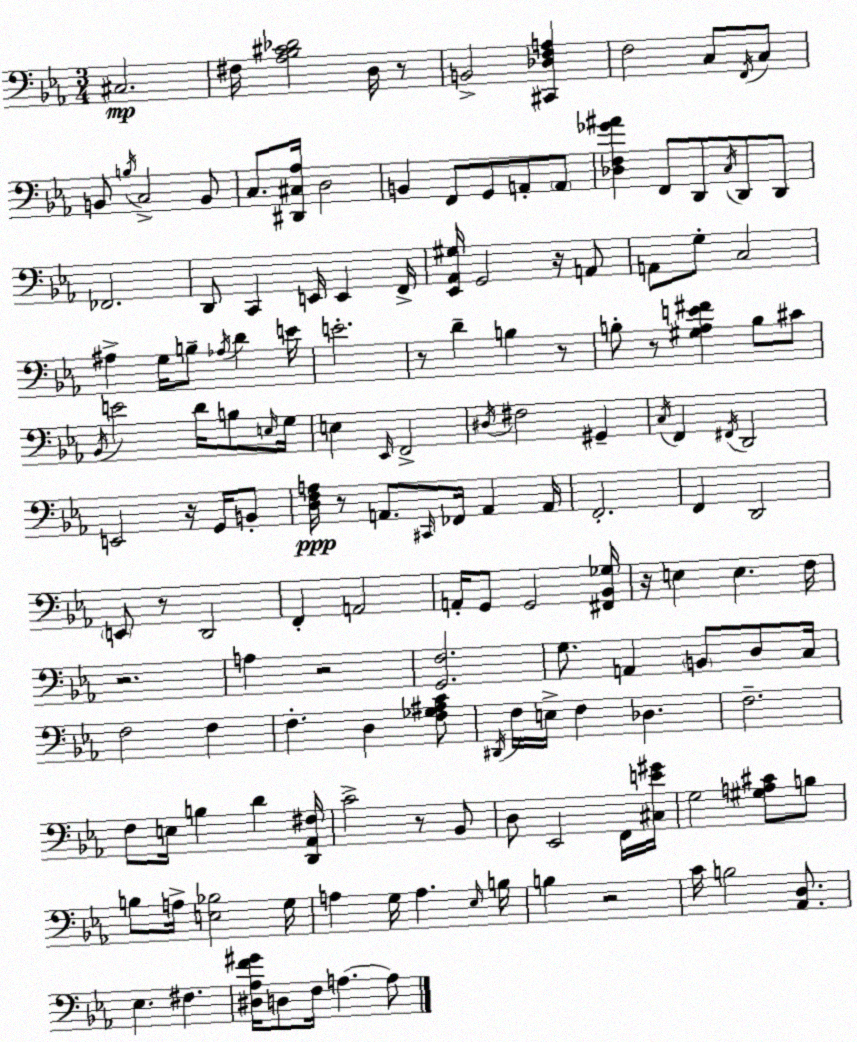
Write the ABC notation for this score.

X:1
T:
M:3/4
L:1/8
K:Cm clef=bass
!mp!^C,6 | ^F,/2 [A,B,^C_D]4 =D,/2 z | !accent!=B,,4 [^C,,_D,F,=A,]2 | F,4 C, {/F,,/2} C, |
=B,, {/=B,/2} !accent!C,4 =B,, | C,3/2 [^D,,^C,A,]/2 =D,4 | =B,,2 F,, G,, .=A,, =A,, | [_D,F,_G^A]2 F,, =D,, {/C,/2} =D,, =D,, |
_F,,6 | D,, C,,2 =E,,/2 =E,,2 !accent!F,,/2 | [E,,A,,^G,]/2 =G,,4 z/2 =A,, | =A,, .G, C,4 |
!accent!^A,2 G,/2 !tenuto!=B, {/_A,/2} D2 =E/2 | .=E6 | z !tenuto!D2 =B,2 z | .=B, z [^G,A,=E^F]2 =B, ^C |
{/B,,/2} =E4 D/2 =B, {=E,/2} G,/2 | =E,2 {_E,,/2} !accent!F,,4 | {/^D,/2} ^F,4 !tenuto!^G,,2 | {/C,/2} F,,2 {/^F,,/2} D,,4 |
=E,,4 z/2 G,,/2 .=B,, | !ppp![D,F,=A,]/2 z =A,,3/2 {^C,,/2} _F,,/2 =A,,2 =A,,/2 | .F,,6 | F,,2 D,,4 |
=E,, z D,,4 | .F,,2 =A,,4 | .=A,,/2 G,, G,,4 [^F,,B,,_G,]/2 | z/2 =E,2 =E,3 F,/2 |
z6 | =A,2 z4 | [G,,F,]6 | G,3/2 =A,,2 =B,, D, C,/2 |
F,4 F,2 | .F,3 D,2 [F,_G,^A,C] | {/^D,,/2} F,/2 !accent!=E,/2 F,2 _D,3 | !tenuto!F,6 |
F, =E,/2 =B,2 D2 [D,,A,,^F,]/2 | !accent!C4 z B,, | D, E,,4 F,,/2 [^C,=E^G]/2 | G,4 [^G,=A,^C] =B, |
=B, !accent!=A,/2 [=E,_B,]4 G,/2 | =A,2 G,/2 =A,3 {E,/2} =B,/2 | =B,2 z4 | C/2 =B,4 [A,,D,]3/2 |
E,3 ^F,3 | [^D,A,F^G]/2 =D, F,/2 =A,3- =A, |]